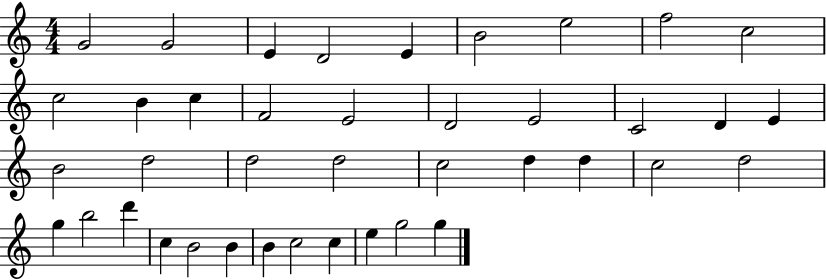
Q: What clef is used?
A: treble